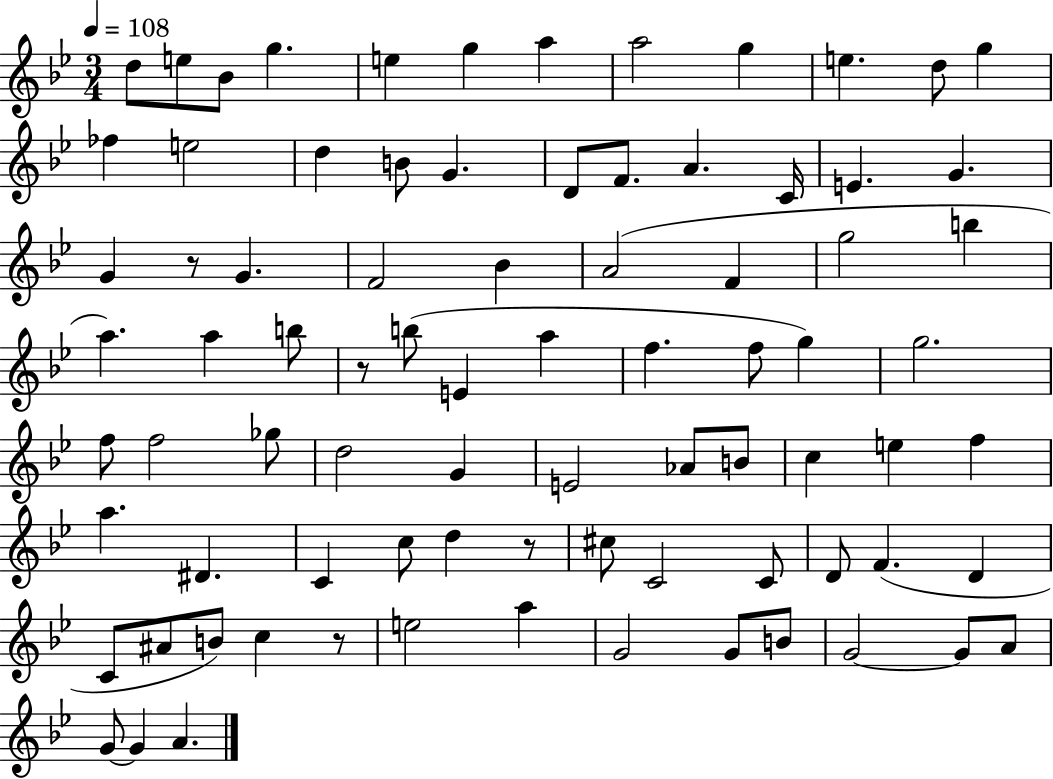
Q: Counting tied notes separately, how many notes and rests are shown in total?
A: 82